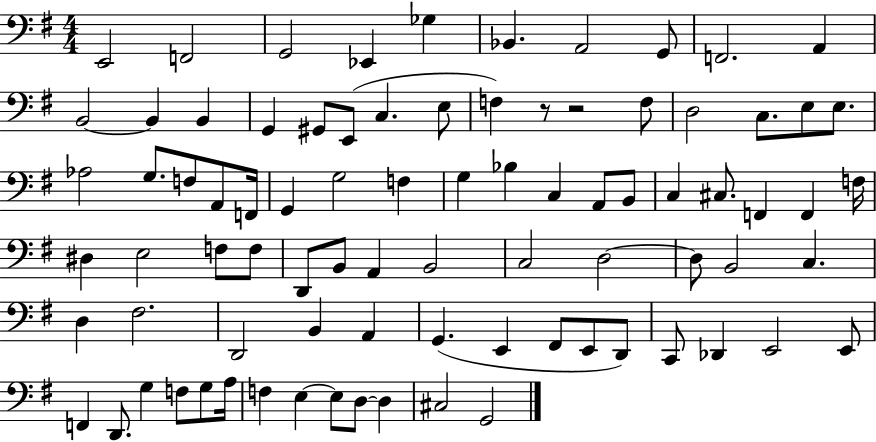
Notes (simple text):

E2/h F2/h G2/h Eb2/q Gb3/q Bb2/q. A2/h G2/e F2/h. A2/q B2/h B2/q B2/q G2/q G#2/e E2/e C3/q. E3/e F3/q R/e R/h F3/e D3/h C3/e. E3/e E3/e. Ab3/h G3/e. F3/e A2/e F2/s G2/q G3/h F3/q G3/q Bb3/q C3/q A2/e B2/e C3/q C#3/e. F2/q F2/q F3/s D#3/q E3/h F3/e F3/e D2/e B2/e A2/q B2/h C3/h D3/h D3/e B2/h C3/q. D3/q F#3/h. D2/h B2/q A2/q G2/q. E2/q F#2/e E2/e D2/e C2/e Db2/q E2/h E2/e F2/q D2/e. G3/q F3/e G3/e A3/s F3/q E3/q E3/e D3/e D3/q C#3/h G2/h